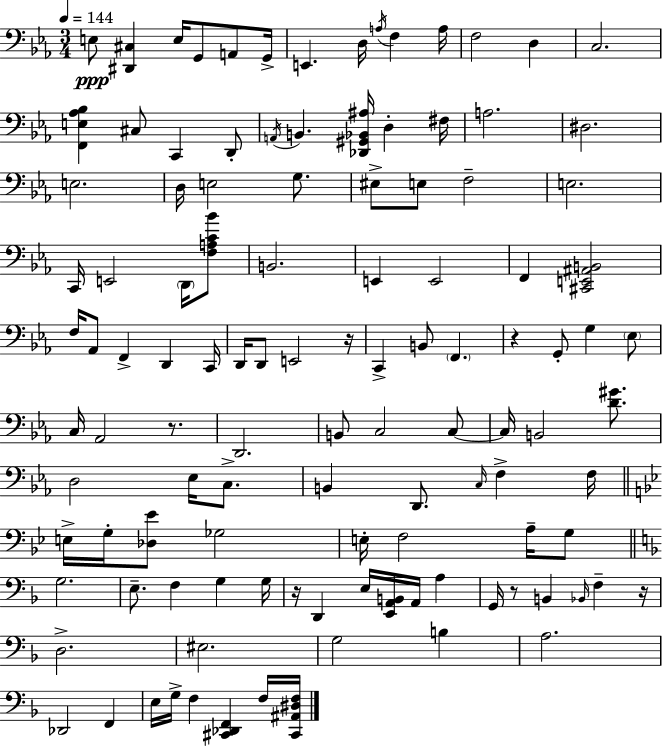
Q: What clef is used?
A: bass